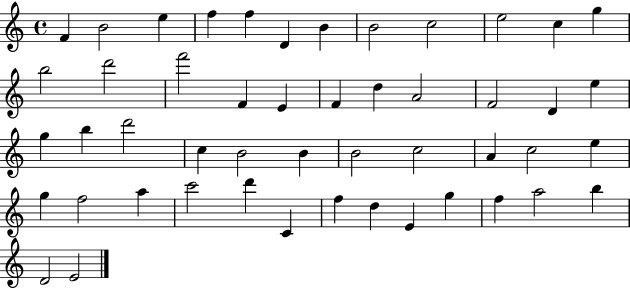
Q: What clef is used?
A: treble